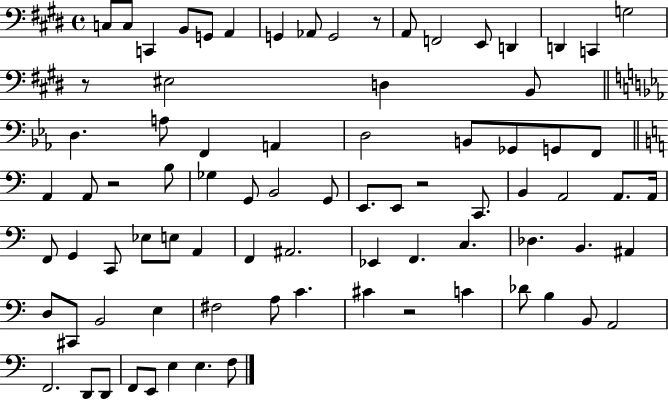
C3/e C3/e C2/q B2/e G2/e A2/q G2/q Ab2/e G2/h R/e A2/e F2/h E2/e D2/q D2/q C2/q G3/h R/e E#3/h D3/q B2/e D3/q. A3/e F2/q A2/q D3/h B2/e Gb2/e G2/e F2/e A2/q A2/e R/h B3/e Gb3/q G2/e B2/h G2/e E2/e. E2/e R/h C2/e. B2/q A2/h A2/e. A2/s F2/e G2/q C2/e Eb3/e E3/e A2/q F2/q A#2/h. Eb2/q F2/q. C3/q. Db3/q. B2/q. A#2/q D3/e C#2/e B2/h E3/q F#3/h A3/e C4/q. C#4/q R/h C4/q Db4/e B3/q B2/e A2/h F2/h. D2/e D2/e F2/e E2/e E3/q E3/q. F3/e